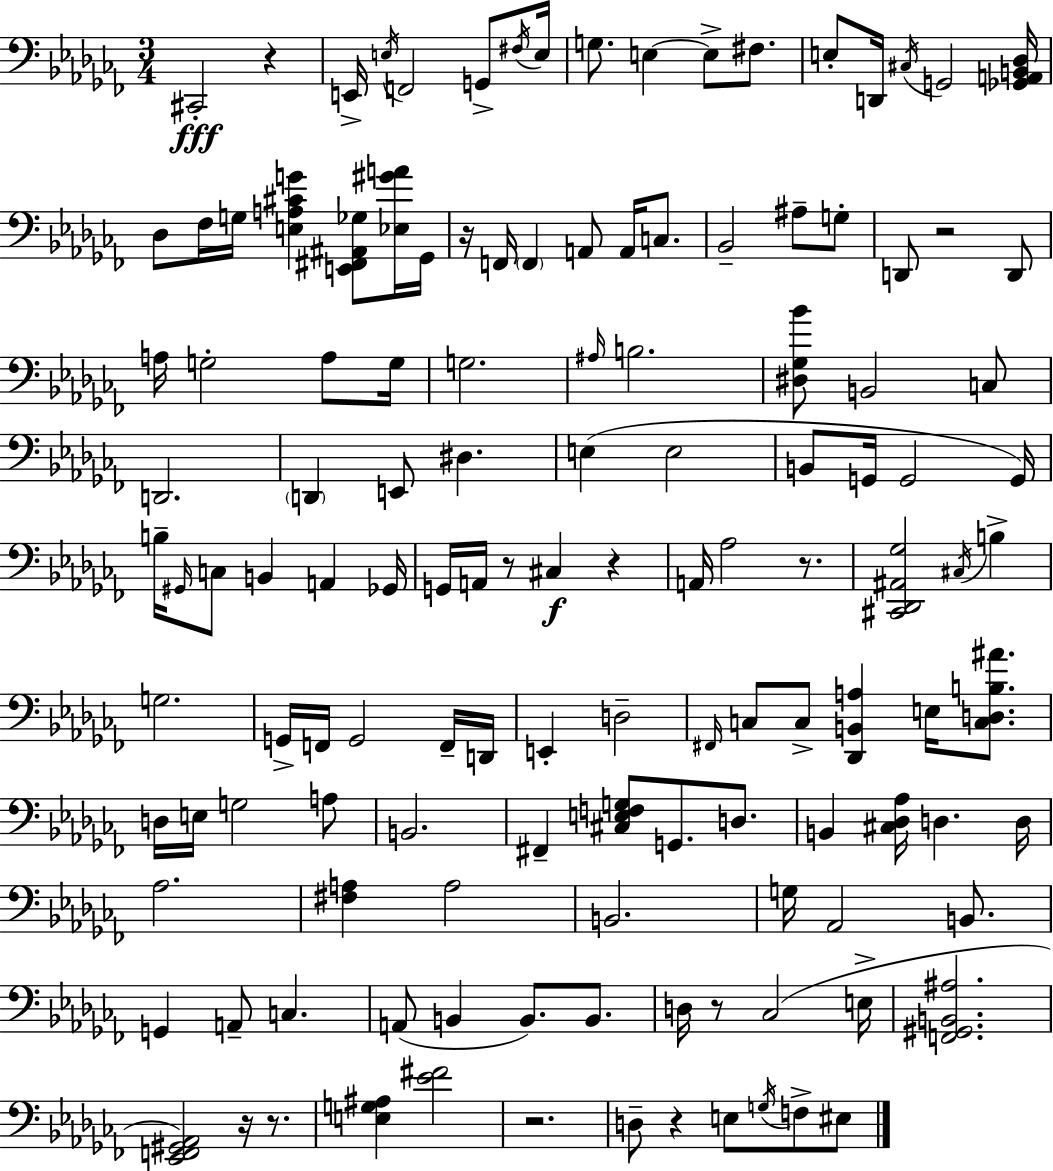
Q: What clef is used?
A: bass